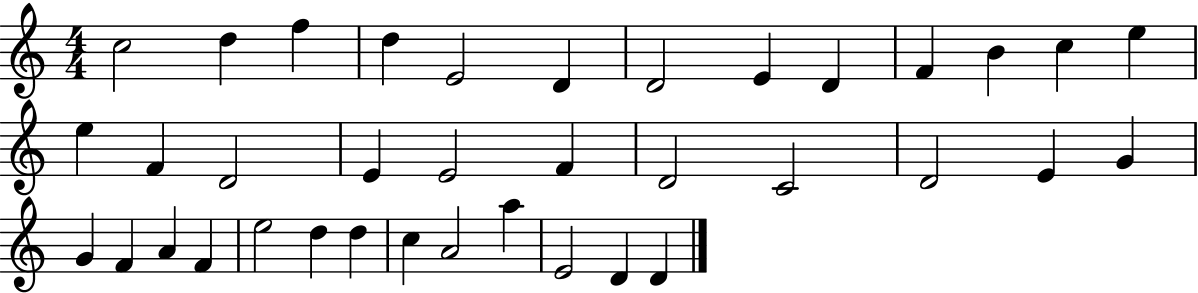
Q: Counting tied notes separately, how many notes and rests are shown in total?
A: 37